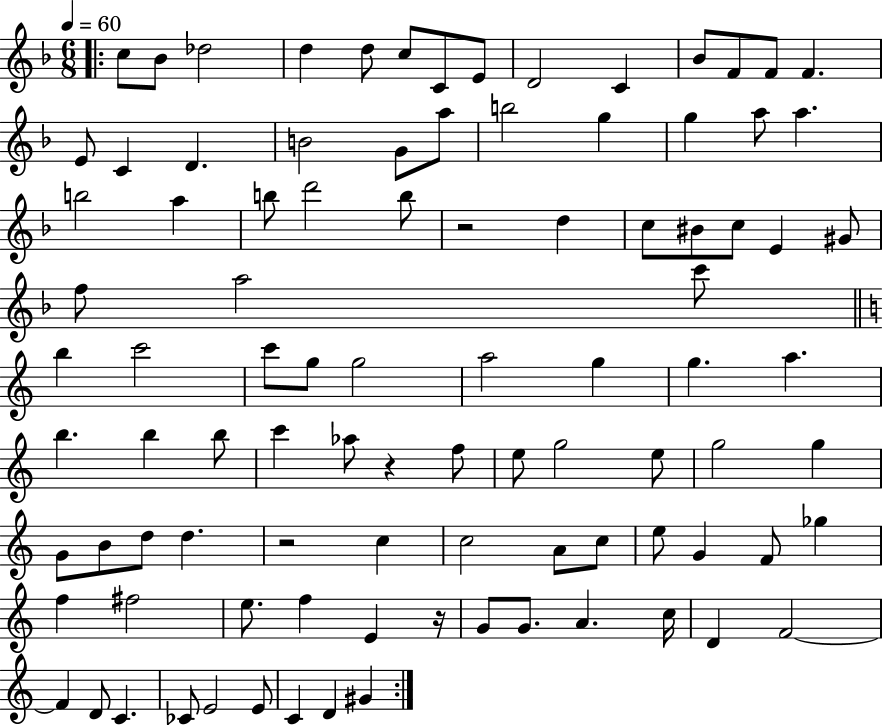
X:1
T:
M:6/8
L:1/8
Q:1/4=60
K:F
|: c B _d4 | d2 d c C E | D4 C2 | B F F F3 |
E C2 D3 | =B4 G a | =b4 g2 | g2 a a3 |
=b4 a2 | =b d'4 =b | z4 d2 | c ^B c E2 ^G |
f a4 c' ||
K:Am
b2 c'4 | c' g g4 | a4 g2 | g3 a3 |
b3 b2 b | c'2 _a z2 f | e g4 e | g4 g2 |
G B d d3 | z4 c2 | c4 A c | e G2 F _g2 |
f2 ^f4 | e3/2 f2 E2 z/2 | G G3/2 A3 c/2 | D2 F4- |
F2 D C3 | _C E4 E | C2 D2 ^G2 :|